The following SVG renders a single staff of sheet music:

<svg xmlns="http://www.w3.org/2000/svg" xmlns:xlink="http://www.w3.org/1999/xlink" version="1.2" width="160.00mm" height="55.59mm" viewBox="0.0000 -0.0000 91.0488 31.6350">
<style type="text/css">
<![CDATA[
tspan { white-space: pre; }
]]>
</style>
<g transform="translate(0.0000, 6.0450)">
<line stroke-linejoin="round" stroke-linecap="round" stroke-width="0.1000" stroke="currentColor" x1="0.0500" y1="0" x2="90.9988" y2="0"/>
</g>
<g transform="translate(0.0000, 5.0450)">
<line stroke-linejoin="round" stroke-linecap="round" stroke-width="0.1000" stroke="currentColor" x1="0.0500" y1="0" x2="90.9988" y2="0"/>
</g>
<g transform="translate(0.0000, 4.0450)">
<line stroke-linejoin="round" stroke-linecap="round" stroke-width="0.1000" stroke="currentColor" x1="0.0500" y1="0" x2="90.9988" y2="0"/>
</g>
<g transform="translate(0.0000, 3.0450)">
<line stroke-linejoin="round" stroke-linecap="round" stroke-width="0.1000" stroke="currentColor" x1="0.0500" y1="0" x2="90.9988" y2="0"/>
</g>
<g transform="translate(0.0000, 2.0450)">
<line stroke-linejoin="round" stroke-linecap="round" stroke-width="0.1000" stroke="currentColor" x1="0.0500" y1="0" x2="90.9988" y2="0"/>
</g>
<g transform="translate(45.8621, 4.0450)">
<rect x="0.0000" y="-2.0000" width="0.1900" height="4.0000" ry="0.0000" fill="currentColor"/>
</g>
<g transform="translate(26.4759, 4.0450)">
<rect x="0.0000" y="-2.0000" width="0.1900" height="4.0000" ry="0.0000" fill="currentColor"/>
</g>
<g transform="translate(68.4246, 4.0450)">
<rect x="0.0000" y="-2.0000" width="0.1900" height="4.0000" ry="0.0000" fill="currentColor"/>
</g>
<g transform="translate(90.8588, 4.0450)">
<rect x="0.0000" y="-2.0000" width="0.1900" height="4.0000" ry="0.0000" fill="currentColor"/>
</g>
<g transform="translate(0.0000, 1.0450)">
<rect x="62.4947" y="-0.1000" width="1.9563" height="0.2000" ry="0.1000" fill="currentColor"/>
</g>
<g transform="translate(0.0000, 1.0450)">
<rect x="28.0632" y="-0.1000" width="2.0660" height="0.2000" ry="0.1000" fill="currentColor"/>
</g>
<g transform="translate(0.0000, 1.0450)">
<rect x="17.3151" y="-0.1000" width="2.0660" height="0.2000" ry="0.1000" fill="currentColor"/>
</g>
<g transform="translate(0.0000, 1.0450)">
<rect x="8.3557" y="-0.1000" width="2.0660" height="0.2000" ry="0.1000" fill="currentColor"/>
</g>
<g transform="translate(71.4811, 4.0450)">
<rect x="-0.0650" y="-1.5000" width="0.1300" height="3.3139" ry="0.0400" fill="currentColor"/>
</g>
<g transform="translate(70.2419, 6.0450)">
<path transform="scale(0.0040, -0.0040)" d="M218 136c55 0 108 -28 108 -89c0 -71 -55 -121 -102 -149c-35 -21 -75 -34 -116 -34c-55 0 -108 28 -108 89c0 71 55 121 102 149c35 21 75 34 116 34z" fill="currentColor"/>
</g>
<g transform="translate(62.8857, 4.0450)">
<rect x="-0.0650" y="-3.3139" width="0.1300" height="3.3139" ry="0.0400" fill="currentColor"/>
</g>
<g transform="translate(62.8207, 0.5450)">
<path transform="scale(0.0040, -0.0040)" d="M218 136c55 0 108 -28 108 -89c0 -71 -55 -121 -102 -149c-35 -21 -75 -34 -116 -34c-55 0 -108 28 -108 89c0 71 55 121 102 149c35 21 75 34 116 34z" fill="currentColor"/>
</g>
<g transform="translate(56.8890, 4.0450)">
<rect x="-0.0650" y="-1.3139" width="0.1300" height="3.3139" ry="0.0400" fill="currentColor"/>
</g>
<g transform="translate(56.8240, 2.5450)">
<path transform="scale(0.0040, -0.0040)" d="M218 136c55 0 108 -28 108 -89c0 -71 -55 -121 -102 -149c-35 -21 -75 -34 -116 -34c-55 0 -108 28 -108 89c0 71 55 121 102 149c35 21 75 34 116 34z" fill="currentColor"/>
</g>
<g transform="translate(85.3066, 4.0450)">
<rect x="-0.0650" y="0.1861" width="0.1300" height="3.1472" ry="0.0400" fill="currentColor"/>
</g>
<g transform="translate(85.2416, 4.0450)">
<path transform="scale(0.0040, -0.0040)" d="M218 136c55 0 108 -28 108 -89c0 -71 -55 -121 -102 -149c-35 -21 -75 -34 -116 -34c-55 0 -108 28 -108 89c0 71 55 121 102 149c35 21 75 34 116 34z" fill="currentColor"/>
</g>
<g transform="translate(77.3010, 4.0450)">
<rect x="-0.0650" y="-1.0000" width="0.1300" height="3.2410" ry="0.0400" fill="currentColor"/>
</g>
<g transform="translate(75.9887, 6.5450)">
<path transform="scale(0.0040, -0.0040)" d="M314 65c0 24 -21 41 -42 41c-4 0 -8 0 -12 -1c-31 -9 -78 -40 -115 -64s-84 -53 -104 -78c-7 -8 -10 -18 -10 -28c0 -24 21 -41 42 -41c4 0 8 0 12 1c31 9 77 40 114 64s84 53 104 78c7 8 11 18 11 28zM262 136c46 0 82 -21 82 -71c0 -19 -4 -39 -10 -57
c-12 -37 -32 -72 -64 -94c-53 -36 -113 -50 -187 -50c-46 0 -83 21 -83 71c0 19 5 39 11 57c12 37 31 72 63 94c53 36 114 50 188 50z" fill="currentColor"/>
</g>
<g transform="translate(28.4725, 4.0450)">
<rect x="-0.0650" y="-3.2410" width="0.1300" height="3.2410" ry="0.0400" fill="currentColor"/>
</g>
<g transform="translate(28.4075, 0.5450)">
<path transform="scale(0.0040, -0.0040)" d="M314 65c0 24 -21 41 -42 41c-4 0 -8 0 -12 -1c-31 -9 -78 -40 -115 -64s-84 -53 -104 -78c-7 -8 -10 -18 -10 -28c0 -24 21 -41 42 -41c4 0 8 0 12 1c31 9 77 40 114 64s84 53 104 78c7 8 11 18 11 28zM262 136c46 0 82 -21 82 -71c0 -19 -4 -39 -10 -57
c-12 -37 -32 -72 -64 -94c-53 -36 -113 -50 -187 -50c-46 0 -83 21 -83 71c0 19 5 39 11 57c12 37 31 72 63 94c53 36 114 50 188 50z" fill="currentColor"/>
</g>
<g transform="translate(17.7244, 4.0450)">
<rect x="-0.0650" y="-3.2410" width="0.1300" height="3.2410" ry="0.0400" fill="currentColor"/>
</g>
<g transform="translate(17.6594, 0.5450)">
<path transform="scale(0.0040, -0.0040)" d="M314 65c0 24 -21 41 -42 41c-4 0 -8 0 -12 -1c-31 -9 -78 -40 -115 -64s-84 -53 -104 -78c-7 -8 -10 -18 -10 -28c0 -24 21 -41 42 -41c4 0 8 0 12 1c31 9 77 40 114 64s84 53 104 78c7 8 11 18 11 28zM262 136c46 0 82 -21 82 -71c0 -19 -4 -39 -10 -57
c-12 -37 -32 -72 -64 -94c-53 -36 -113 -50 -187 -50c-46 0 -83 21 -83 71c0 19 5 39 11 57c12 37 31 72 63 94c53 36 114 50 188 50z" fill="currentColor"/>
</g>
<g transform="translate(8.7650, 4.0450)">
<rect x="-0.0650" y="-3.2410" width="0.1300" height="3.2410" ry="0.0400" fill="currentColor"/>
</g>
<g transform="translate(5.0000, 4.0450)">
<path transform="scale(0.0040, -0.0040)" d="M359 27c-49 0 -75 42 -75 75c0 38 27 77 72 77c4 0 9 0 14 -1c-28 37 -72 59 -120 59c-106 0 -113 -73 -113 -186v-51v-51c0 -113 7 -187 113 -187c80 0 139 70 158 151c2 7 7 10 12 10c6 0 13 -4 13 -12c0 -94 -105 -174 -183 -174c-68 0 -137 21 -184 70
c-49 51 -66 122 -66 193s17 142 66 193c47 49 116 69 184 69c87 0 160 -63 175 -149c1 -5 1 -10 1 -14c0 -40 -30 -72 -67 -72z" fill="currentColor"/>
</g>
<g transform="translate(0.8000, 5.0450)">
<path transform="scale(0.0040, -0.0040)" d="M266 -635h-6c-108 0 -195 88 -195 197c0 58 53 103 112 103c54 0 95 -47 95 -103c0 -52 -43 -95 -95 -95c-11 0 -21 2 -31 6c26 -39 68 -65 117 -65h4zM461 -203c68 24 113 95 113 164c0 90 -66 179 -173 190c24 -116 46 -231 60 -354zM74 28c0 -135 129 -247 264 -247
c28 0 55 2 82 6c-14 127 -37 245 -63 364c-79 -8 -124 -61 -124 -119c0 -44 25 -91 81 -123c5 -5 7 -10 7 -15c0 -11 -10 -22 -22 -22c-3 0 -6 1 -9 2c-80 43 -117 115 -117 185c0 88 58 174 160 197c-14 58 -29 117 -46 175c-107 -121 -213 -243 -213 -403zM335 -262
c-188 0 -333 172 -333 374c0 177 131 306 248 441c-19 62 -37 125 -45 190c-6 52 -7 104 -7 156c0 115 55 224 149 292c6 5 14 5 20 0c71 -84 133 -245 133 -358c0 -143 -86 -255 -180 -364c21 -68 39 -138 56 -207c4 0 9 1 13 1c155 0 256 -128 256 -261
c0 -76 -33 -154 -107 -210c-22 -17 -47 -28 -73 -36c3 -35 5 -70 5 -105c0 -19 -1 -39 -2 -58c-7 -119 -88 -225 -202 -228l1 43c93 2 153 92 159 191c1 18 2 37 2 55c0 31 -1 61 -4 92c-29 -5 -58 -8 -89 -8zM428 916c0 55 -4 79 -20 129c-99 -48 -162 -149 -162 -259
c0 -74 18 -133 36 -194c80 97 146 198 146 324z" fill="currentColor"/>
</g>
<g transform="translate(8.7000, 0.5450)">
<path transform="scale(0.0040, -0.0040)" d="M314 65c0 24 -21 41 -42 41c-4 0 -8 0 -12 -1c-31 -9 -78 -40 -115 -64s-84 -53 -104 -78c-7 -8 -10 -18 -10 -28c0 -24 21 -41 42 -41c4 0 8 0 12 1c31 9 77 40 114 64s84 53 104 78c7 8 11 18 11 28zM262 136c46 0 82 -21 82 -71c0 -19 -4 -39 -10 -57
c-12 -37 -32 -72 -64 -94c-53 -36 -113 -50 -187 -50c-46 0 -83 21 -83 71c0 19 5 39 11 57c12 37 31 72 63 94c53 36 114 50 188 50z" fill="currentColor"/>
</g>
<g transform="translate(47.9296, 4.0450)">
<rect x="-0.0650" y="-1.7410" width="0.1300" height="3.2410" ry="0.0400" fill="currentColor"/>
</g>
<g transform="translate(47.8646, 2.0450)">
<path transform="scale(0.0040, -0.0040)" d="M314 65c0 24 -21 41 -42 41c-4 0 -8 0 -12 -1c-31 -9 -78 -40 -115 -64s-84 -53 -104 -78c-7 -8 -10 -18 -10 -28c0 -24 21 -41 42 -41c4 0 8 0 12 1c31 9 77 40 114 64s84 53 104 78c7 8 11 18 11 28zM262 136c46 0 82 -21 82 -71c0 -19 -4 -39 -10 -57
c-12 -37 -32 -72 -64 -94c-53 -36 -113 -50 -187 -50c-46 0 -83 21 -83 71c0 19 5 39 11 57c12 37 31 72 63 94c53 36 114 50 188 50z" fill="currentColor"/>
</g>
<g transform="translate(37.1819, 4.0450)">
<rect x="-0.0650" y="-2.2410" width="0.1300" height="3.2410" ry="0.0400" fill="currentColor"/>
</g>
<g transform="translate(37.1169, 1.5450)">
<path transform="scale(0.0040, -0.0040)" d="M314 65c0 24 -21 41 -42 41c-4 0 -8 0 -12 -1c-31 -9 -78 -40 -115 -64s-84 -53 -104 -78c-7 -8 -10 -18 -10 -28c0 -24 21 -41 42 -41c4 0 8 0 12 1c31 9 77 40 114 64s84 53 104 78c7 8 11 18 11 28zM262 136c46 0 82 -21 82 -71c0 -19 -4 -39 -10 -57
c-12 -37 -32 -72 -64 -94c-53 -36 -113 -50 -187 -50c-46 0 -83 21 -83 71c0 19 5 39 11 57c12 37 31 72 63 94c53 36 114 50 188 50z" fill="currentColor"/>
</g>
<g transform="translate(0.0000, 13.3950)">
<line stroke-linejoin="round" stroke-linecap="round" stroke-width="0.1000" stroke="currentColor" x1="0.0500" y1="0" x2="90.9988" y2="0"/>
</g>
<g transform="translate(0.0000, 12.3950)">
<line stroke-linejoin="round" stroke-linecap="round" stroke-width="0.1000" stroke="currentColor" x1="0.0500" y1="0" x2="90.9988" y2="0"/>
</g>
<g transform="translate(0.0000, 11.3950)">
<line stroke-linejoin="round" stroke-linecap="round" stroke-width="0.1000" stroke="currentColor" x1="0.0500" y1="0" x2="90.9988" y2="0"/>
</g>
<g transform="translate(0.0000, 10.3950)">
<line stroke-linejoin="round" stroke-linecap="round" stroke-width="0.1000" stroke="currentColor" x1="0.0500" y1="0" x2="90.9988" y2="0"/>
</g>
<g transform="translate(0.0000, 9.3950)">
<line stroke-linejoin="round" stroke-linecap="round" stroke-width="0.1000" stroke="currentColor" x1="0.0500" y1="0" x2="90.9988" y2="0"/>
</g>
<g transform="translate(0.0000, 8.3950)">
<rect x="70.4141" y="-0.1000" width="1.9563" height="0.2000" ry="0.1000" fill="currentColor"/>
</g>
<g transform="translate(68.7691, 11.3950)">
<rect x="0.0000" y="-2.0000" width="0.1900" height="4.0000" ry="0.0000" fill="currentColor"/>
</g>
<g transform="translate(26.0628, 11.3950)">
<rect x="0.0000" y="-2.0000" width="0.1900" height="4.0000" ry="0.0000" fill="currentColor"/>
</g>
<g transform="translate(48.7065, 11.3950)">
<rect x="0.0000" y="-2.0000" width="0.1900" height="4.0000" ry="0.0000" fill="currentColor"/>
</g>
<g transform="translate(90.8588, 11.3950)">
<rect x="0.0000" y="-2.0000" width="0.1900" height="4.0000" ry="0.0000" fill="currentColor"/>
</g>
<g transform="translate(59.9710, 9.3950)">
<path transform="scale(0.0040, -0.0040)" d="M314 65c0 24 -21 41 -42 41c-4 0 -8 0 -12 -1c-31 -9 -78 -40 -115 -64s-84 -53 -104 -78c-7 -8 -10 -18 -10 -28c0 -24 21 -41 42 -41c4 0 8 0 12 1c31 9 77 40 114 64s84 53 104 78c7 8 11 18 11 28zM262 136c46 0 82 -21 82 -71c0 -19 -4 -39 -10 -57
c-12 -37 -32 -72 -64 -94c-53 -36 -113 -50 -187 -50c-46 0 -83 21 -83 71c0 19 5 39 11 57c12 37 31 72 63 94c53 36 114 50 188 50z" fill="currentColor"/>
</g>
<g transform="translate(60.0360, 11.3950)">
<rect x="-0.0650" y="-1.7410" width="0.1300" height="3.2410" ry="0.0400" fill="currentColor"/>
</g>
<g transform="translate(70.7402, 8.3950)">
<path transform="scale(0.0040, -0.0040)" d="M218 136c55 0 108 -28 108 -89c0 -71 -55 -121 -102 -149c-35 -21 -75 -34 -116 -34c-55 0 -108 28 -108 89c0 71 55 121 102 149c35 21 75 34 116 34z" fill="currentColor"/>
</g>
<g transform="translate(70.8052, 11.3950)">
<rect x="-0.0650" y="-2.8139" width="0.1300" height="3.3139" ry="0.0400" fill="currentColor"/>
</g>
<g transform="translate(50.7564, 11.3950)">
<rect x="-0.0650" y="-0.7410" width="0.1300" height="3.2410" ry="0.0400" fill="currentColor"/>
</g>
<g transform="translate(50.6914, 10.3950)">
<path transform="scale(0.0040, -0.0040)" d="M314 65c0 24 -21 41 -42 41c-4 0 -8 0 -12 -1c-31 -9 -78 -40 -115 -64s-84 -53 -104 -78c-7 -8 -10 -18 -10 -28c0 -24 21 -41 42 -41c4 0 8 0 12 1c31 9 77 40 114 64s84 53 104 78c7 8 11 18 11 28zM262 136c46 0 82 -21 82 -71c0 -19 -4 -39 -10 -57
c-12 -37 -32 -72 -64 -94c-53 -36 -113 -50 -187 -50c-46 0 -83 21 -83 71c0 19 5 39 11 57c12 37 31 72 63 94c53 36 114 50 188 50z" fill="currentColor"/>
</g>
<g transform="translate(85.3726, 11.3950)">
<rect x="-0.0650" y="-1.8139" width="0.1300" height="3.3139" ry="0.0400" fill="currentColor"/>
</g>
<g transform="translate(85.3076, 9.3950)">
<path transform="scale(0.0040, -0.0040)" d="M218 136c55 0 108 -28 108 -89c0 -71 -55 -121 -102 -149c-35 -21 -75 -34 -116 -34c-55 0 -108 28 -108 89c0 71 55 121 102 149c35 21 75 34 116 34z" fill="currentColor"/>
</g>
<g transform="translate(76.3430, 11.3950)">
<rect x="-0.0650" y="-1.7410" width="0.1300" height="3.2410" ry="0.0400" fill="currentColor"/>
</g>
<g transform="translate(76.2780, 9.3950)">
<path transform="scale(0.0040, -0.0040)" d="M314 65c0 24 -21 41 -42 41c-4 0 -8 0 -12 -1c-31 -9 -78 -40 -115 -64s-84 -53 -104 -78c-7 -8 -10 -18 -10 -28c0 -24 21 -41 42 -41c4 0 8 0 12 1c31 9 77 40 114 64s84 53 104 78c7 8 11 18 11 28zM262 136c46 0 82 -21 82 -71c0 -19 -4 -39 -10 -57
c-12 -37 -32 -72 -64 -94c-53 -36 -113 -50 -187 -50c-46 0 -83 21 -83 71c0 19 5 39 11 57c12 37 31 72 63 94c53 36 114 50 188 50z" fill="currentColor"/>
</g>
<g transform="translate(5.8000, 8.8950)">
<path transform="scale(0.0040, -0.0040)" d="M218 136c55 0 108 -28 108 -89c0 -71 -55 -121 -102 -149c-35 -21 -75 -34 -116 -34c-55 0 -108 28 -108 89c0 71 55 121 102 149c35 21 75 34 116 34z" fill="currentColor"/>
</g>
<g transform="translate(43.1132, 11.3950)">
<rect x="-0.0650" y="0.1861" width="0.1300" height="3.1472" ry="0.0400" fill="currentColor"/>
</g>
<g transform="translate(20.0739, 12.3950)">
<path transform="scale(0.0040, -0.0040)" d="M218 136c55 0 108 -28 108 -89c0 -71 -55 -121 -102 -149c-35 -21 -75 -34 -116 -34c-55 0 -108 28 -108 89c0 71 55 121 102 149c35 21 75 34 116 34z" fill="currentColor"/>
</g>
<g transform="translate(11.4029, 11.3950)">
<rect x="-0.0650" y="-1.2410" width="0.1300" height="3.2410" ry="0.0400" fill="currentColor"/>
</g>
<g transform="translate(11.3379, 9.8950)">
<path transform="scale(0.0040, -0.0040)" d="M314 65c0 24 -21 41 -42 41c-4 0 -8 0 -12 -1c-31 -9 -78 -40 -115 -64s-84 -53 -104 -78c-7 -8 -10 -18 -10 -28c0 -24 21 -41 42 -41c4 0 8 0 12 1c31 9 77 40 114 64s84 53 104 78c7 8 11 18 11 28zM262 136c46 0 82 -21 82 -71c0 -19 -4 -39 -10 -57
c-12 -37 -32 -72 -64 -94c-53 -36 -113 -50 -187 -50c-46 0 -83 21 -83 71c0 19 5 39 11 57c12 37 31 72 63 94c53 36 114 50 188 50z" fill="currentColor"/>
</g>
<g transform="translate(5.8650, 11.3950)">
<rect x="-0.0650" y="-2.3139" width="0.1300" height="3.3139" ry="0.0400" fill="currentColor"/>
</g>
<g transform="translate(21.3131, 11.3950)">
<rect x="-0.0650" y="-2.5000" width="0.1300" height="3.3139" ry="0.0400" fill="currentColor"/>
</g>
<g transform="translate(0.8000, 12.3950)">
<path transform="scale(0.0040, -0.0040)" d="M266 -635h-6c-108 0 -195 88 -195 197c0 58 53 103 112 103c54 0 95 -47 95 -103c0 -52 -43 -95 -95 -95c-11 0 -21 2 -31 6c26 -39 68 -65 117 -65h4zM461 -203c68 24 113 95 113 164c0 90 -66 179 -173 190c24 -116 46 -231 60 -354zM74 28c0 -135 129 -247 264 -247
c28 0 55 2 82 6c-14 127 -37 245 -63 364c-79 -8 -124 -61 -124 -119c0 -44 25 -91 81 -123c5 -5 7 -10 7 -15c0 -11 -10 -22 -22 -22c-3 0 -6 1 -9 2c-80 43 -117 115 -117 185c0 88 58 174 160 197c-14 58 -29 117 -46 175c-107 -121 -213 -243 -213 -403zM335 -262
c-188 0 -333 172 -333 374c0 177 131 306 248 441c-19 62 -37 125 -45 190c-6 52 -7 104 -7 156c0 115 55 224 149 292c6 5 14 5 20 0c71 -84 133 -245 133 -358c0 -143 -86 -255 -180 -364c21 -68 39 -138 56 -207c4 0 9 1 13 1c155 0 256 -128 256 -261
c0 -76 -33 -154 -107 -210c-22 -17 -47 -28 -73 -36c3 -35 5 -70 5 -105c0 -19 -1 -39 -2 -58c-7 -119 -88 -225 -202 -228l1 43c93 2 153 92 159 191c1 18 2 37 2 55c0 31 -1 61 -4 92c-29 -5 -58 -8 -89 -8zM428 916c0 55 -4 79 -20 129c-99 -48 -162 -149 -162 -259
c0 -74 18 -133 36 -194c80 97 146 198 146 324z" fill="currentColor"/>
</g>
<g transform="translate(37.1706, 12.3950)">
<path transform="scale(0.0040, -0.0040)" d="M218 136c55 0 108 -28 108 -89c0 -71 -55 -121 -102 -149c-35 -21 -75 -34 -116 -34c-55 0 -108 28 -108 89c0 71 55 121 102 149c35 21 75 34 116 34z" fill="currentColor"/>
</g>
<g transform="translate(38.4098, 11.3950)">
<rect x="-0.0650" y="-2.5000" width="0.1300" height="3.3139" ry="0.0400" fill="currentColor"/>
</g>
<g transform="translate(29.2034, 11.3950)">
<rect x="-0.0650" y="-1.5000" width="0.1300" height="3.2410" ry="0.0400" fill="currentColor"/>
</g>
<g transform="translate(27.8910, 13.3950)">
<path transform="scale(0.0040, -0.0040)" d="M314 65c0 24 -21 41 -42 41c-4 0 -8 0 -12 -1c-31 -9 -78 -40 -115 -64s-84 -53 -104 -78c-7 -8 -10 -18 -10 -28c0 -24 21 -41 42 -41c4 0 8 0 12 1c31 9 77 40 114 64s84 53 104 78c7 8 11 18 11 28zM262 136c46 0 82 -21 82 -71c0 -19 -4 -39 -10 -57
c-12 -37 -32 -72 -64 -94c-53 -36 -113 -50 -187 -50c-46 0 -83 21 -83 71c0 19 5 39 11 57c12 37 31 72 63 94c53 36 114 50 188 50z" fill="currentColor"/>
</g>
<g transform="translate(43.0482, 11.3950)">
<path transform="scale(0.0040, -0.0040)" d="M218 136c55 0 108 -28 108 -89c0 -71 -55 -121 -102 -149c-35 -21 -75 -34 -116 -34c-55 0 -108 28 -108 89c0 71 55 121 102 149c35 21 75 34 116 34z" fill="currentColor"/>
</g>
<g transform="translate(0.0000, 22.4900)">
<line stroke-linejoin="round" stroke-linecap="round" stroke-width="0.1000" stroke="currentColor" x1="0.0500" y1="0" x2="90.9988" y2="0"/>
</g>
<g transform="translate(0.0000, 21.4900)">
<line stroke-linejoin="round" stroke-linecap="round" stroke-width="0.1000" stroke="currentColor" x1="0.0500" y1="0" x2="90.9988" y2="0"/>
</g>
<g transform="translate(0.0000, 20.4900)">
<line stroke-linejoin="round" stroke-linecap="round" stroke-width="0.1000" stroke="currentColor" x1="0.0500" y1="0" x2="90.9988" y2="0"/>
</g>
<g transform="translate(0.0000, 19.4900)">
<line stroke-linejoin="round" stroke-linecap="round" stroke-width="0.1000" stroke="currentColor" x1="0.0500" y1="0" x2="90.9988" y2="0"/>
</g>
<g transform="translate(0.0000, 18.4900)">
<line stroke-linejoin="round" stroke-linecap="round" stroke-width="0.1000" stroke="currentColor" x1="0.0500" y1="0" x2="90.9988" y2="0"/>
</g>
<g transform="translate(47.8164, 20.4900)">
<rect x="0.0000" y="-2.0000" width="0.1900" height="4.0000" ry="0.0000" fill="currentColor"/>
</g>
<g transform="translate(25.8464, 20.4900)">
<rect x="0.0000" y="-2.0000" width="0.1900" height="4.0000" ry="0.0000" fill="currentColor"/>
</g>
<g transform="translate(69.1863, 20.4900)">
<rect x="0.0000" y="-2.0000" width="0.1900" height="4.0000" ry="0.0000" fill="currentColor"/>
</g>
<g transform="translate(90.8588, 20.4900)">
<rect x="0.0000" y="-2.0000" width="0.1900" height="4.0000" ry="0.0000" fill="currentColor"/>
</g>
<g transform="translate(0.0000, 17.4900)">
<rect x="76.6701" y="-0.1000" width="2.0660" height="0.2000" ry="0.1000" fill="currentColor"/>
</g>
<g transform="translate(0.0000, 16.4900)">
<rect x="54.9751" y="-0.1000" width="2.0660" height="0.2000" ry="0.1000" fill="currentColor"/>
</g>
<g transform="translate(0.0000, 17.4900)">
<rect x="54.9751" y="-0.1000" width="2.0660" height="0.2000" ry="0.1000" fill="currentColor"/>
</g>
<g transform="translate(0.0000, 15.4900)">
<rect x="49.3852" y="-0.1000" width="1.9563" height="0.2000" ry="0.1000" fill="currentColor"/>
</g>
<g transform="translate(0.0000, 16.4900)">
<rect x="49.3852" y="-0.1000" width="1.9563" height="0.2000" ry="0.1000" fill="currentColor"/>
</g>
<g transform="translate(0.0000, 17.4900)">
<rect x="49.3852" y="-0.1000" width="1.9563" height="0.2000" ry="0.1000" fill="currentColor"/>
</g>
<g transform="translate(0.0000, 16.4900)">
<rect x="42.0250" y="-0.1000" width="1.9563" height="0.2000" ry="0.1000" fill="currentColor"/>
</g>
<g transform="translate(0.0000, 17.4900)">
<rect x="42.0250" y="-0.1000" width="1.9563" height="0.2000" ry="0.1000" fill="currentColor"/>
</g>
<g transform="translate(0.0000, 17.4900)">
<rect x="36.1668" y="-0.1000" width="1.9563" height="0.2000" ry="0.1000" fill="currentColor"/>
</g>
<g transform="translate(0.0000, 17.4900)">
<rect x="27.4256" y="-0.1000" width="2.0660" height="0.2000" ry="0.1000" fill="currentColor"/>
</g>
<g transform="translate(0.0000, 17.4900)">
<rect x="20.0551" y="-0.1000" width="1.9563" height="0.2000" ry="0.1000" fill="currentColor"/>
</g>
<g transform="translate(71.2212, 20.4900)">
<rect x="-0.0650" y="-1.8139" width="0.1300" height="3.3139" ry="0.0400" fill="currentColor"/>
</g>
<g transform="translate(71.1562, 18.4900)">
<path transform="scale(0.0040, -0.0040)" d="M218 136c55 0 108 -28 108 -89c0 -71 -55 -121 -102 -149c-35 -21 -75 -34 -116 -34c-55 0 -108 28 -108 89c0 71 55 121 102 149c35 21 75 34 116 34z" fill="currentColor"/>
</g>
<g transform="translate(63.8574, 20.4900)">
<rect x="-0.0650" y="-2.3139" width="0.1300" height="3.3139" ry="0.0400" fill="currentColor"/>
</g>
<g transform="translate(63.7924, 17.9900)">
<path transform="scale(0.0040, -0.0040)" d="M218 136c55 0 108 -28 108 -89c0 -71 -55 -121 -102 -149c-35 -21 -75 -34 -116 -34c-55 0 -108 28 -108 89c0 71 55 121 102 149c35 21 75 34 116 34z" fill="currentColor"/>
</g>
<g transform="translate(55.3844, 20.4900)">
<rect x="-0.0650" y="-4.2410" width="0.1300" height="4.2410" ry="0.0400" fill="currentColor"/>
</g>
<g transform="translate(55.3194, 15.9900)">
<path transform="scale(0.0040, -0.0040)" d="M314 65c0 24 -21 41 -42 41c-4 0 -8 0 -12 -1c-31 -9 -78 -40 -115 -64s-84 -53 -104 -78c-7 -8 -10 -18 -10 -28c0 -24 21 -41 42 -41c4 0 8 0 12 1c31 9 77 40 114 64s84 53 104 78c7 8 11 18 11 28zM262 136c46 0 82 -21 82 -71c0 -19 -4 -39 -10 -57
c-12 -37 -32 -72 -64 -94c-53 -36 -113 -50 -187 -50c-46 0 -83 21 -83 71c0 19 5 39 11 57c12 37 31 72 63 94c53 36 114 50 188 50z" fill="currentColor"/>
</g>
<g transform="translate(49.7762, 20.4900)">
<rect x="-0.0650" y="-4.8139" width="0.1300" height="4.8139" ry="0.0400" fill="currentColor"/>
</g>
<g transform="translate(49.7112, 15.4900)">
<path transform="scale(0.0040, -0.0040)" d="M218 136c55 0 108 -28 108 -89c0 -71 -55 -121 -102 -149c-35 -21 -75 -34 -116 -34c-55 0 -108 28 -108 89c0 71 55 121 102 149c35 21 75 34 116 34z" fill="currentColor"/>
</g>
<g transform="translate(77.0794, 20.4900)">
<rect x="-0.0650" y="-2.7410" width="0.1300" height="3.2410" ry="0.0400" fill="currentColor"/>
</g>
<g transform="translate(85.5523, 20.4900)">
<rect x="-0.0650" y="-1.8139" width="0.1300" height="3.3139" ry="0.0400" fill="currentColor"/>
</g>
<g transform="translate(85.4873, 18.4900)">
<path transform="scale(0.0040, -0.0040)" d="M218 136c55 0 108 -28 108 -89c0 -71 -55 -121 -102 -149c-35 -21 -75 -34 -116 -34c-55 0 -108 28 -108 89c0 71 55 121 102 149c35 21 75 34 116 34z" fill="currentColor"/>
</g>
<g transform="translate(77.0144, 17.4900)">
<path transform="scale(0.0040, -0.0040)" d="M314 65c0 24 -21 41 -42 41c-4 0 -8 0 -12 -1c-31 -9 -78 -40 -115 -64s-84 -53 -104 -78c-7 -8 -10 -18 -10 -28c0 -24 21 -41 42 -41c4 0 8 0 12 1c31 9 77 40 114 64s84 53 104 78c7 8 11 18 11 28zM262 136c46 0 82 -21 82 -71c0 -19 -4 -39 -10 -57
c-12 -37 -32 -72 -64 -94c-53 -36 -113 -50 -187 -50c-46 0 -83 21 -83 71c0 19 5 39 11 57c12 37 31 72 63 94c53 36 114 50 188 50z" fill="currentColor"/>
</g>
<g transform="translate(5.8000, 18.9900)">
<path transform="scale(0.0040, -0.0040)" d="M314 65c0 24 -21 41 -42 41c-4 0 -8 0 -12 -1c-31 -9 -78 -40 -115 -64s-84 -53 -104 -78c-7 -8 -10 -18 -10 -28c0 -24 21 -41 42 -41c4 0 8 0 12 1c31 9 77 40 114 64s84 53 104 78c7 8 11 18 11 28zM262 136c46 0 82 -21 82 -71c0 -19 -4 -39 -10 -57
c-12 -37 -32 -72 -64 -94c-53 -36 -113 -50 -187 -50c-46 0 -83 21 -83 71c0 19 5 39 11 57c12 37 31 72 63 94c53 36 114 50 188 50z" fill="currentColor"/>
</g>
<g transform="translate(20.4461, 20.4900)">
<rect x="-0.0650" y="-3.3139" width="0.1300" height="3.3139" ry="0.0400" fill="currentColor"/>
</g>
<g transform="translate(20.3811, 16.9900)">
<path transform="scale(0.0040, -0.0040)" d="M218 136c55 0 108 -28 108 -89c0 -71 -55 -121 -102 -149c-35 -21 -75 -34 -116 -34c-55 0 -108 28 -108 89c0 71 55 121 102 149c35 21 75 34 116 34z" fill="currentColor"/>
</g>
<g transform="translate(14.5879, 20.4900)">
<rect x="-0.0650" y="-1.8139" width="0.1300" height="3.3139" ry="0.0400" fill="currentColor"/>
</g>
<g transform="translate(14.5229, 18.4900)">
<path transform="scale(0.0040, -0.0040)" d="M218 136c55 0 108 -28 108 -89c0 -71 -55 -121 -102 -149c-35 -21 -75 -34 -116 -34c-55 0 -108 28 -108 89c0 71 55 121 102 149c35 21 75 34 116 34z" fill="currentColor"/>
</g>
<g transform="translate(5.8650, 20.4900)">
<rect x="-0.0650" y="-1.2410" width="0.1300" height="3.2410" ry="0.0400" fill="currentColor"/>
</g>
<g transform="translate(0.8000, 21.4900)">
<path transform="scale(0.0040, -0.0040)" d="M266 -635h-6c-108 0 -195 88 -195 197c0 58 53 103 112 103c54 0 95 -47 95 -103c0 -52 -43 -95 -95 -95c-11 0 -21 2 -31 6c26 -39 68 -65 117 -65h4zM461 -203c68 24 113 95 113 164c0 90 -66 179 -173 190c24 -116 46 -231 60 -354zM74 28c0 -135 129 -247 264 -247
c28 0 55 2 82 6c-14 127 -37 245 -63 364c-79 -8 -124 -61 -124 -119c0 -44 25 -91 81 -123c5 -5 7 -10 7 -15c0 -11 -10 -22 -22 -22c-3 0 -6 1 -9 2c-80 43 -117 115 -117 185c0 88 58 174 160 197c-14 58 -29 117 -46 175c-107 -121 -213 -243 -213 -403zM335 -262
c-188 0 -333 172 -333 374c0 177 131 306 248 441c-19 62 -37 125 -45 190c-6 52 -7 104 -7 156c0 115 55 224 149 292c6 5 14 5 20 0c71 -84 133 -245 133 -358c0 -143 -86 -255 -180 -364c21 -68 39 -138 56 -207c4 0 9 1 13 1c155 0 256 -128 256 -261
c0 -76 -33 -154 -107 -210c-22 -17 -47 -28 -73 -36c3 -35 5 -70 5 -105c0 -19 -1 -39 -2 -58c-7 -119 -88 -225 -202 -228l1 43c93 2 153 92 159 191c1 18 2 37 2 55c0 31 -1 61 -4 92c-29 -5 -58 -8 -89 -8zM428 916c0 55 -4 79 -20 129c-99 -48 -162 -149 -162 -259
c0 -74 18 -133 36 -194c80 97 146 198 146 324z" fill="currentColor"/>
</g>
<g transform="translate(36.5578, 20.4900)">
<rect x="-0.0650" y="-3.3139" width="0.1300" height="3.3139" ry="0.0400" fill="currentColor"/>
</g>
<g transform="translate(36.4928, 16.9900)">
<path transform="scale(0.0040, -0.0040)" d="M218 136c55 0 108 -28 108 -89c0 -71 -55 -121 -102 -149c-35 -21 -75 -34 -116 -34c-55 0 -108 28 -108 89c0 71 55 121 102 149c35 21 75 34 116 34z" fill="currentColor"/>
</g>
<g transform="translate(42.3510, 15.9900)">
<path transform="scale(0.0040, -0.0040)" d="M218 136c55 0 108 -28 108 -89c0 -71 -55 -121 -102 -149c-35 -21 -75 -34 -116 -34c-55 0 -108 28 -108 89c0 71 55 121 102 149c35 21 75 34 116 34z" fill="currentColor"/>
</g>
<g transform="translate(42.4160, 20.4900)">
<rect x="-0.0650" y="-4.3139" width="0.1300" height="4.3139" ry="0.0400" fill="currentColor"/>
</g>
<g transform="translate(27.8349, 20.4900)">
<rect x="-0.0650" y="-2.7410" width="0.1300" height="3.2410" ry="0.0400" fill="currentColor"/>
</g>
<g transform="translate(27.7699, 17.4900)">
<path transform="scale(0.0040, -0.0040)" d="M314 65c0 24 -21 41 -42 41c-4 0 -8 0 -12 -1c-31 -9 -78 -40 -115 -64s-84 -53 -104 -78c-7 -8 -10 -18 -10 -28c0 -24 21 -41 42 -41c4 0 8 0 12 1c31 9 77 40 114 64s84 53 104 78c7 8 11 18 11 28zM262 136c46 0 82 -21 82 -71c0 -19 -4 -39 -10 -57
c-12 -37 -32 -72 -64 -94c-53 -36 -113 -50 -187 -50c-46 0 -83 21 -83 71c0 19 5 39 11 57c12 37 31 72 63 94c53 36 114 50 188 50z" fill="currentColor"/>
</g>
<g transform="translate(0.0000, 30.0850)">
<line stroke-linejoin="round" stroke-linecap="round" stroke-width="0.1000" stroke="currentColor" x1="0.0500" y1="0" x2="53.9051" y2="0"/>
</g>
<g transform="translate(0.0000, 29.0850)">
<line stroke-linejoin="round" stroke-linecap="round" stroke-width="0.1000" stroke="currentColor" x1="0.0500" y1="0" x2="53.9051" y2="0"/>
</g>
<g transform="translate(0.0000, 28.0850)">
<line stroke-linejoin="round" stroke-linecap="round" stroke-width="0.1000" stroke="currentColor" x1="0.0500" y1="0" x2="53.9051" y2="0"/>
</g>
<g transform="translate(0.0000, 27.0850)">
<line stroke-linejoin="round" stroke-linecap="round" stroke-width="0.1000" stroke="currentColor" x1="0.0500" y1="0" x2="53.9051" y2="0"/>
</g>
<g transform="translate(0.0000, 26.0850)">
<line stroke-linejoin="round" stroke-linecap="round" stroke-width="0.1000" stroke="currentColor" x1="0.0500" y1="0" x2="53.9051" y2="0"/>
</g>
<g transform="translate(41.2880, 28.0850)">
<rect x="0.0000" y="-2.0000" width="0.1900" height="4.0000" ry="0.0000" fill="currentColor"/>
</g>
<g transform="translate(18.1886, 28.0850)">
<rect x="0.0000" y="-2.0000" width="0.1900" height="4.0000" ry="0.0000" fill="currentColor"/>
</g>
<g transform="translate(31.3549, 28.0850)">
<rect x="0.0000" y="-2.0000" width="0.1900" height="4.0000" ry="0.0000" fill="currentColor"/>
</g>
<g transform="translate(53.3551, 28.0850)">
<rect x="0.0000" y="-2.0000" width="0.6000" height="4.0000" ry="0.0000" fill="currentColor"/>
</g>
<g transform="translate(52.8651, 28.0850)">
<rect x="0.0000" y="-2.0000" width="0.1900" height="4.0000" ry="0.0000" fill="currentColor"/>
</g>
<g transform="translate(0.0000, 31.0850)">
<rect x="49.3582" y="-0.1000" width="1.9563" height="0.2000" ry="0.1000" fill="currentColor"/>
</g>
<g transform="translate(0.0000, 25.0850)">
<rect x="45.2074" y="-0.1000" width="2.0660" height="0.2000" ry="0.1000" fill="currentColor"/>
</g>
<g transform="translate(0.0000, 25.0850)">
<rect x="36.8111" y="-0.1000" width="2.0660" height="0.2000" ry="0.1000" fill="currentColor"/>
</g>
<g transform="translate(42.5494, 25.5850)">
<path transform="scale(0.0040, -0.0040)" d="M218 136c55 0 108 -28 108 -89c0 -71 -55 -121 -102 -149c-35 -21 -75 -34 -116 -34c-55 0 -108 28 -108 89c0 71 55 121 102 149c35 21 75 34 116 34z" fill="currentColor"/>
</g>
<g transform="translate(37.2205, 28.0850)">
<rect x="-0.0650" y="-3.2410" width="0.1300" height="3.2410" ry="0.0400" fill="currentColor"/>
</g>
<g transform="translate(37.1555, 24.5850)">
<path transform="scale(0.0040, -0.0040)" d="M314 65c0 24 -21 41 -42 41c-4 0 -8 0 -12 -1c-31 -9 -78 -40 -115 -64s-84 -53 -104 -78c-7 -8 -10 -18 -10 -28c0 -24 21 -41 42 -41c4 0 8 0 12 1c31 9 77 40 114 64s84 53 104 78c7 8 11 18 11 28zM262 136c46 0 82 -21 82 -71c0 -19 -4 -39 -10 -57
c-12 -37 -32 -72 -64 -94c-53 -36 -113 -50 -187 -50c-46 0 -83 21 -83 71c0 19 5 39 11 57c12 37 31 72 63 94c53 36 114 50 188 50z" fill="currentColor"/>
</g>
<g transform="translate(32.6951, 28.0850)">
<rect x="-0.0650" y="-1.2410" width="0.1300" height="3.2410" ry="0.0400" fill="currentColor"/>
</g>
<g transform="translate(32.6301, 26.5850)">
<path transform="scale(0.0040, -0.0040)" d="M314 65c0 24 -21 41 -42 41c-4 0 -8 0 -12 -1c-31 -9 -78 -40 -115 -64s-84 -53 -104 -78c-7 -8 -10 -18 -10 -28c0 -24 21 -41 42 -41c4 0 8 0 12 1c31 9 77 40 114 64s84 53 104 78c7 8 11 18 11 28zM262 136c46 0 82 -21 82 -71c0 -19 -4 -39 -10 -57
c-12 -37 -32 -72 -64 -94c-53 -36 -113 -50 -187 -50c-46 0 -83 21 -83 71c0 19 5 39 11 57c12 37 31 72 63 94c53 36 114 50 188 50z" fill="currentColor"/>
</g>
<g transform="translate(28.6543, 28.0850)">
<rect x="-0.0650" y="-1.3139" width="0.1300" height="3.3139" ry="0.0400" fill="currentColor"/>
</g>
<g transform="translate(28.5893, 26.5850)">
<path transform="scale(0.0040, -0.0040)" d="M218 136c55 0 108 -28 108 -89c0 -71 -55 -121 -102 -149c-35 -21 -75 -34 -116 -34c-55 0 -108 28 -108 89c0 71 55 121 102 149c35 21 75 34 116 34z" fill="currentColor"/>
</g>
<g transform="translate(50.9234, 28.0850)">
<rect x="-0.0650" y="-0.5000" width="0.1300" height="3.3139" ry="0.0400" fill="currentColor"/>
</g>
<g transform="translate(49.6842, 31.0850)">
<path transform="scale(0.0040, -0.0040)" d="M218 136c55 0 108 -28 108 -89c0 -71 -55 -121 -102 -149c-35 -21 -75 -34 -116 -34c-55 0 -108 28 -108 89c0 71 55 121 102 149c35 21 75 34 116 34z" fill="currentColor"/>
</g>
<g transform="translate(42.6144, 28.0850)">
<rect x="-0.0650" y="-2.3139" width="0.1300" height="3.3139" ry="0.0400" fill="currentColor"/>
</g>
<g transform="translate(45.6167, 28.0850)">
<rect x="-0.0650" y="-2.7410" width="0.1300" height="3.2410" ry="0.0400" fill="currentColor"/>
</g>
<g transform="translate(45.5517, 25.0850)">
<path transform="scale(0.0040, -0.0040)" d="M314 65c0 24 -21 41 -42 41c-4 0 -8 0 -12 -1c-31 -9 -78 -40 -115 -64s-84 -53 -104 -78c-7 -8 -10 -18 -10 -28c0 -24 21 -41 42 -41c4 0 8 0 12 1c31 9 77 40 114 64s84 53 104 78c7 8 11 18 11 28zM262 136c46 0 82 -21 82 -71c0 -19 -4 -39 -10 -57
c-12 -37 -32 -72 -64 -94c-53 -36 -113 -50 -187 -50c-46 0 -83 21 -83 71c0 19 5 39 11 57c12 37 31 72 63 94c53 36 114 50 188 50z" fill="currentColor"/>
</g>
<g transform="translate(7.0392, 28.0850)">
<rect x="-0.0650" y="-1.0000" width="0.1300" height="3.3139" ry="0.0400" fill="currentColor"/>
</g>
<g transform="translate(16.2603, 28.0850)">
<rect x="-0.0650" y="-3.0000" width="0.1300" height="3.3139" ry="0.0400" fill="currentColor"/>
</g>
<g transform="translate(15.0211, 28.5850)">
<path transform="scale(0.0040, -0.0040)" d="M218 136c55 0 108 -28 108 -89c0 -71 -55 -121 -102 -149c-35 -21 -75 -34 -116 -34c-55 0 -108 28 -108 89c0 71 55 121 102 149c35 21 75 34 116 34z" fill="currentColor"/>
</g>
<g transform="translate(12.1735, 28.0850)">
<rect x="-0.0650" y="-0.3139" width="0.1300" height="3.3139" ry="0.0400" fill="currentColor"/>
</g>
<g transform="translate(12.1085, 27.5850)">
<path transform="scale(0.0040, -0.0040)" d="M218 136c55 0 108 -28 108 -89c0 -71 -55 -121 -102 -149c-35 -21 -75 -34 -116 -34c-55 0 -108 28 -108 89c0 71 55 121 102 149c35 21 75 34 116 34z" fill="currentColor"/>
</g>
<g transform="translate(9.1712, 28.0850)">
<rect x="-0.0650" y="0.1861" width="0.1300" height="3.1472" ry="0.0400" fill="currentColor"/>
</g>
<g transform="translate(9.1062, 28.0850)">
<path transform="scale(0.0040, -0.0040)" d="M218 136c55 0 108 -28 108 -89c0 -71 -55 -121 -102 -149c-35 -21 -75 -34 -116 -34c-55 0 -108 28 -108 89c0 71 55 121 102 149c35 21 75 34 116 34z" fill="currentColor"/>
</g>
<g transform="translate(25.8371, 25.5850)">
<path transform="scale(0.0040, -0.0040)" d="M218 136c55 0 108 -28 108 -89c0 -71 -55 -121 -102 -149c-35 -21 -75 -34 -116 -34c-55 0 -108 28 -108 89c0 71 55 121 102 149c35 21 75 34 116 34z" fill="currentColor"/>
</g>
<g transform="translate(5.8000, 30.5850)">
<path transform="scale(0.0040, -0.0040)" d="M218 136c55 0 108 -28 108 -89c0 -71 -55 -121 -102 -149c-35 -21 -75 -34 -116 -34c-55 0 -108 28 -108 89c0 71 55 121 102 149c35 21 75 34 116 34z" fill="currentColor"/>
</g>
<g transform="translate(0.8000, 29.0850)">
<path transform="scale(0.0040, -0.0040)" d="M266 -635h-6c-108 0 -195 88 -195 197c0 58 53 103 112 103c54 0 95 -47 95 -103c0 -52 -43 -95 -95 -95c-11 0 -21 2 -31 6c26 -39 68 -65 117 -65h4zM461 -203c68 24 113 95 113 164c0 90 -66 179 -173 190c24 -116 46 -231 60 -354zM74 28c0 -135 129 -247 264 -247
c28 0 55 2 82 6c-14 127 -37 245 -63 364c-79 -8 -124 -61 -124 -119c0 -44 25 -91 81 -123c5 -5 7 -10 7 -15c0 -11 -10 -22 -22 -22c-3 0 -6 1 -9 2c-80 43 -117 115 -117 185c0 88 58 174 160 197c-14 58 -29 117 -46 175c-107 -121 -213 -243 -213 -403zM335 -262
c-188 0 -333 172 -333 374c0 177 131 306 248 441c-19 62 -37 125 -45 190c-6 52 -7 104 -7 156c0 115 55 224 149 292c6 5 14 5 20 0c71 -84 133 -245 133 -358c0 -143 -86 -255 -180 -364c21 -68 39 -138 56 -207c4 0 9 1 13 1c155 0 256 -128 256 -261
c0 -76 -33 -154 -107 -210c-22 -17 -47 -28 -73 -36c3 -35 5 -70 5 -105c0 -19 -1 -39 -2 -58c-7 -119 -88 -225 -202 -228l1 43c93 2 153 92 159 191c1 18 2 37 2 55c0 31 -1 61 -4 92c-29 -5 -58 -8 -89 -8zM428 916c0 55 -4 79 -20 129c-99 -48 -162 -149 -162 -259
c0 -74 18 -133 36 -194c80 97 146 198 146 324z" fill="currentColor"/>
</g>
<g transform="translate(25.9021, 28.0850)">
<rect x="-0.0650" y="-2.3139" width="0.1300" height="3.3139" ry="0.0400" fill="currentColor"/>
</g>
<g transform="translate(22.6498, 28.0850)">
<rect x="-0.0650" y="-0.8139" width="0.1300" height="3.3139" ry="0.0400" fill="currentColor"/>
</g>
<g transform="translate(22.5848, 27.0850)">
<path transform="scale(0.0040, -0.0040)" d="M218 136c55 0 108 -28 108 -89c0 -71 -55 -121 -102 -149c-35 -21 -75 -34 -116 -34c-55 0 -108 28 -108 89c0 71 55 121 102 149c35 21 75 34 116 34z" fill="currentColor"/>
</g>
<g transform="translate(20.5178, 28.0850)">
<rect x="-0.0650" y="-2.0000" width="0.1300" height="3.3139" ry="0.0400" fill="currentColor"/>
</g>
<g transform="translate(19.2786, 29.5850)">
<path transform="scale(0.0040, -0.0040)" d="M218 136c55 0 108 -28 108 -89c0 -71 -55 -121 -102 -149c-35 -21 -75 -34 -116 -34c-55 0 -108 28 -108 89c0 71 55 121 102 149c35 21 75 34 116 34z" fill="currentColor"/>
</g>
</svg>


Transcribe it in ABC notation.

X:1
T:
M:C
L:1/8
K:C
b4 b4 | b4 g4 | f4 e2 b2 | E2 D4 B2 |
g2 e4 G2 | E4 G2 B2 | d4 f4 | a2 f4 f2 |
e4 f2 b2 | a4 b2 d'2 | e'2 d'4 g2 | f2 a4 f2 |
D2 B2 c2 A2 | F2 d2 g2 e2 | e4 b4 | g2 a4 C2 |]